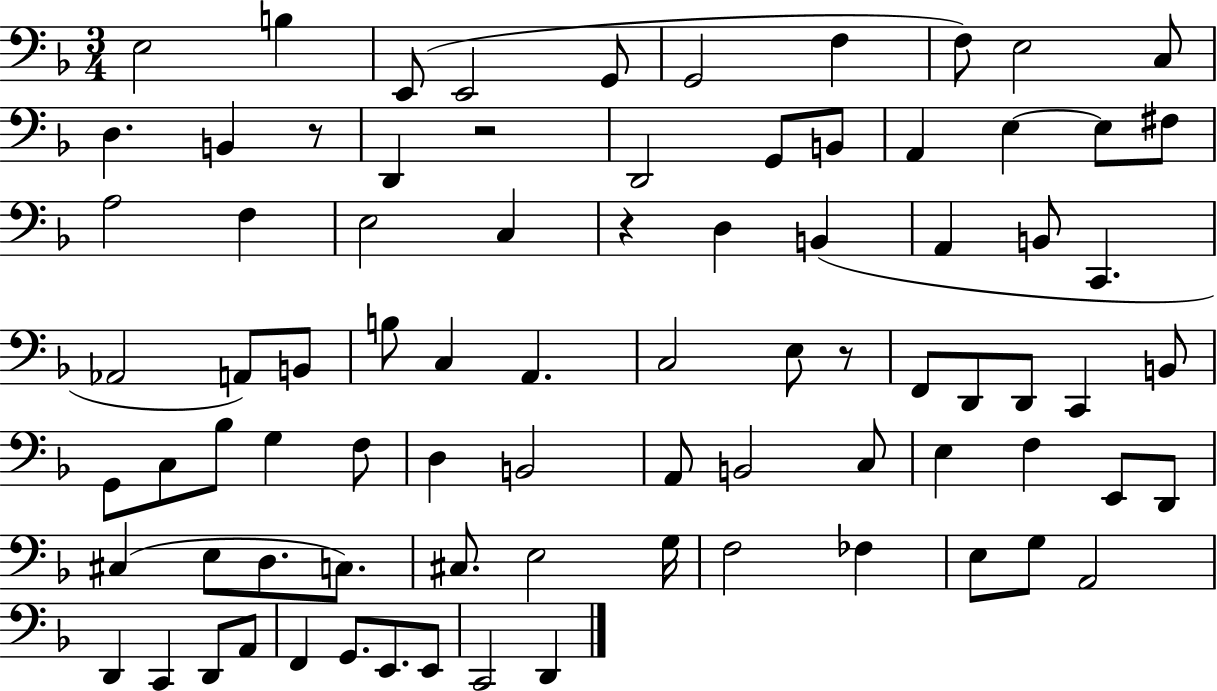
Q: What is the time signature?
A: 3/4